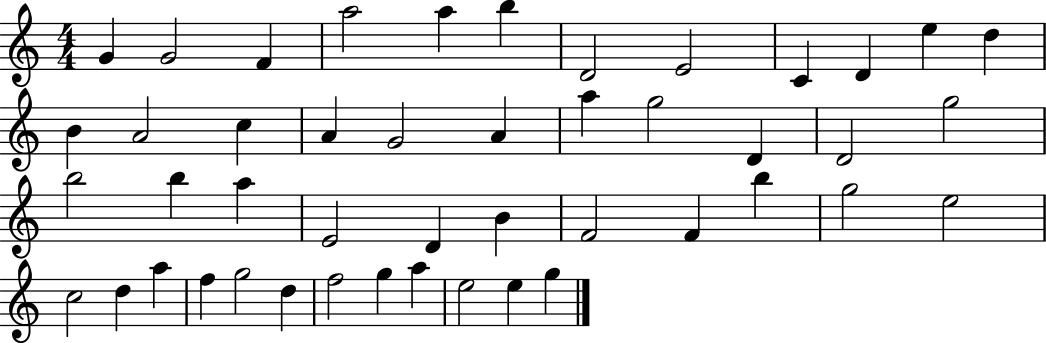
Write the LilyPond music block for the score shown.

{
  \clef treble
  \numericTimeSignature
  \time 4/4
  \key c \major
  g'4 g'2 f'4 | a''2 a''4 b''4 | d'2 e'2 | c'4 d'4 e''4 d''4 | \break b'4 a'2 c''4 | a'4 g'2 a'4 | a''4 g''2 d'4 | d'2 g''2 | \break b''2 b''4 a''4 | e'2 d'4 b'4 | f'2 f'4 b''4 | g''2 e''2 | \break c''2 d''4 a''4 | f''4 g''2 d''4 | f''2 g''4 a''4 | e''2 e''4 g''4 | \break \bar "|."
}